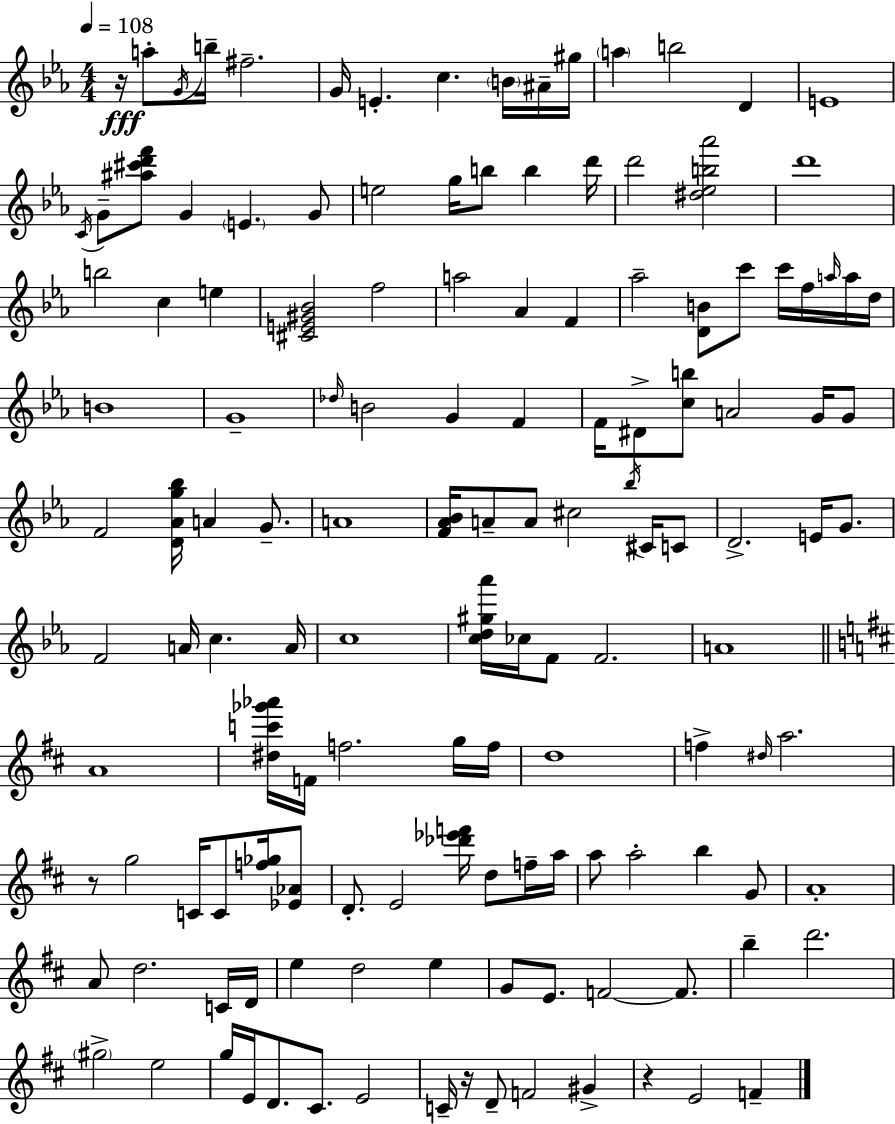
X:1
T:
M:4/4
L:1/8
Q:1/4=108
K:Eb
!fff!z/2 .=a {/G/2} !tenuto!=b/2 !tenuto!^f6 | G/2 .=E3 c3 =B/2 !tenuto!^A/2 ^g/2 | =a2 =b4 D2 | =E8 |
{/C/2} !tenuto!G [^a^c'd'f'] G2 =E3 G | =e4 g/2 =b =b2 d'/2 | d'4 [^de=ba']4 | d'8 |
=b4 c2 =e2 | [^C=E^GB]4 f4 | =a4 _A2 F2 | !tenuto!a4 [D=B] c' c'/2 f/2 {=a/2} =a/2 d/2 |
=B8 | !tenuto!G8 | {_d/2} =B4 G2 F2 | F/2 !accent!^D [c=b] =A4 G/2 G |
F4 [DAgb]/2 =A2 !tenuto!G3/2 | =A8 | [FAB]/2 !tenuto!=A =A ^c4 {/b/2} ^C/2 =C | !accent!D6 =E/2 G3/2 |
F4 =A/2 c3 =A/2 | c8 | [cd^ga']/2 _c/2 F F6 | =A8 ||
K:D
A8 | [^d=c'_g'_a']/2 =F/2 =f6 =g/2 =f/2 | d8 | !accent!=f2 {^d/2} a6 |
z g4 =C/2 =C [=f_g]/2 [_E_A] | .D3/2 E4 [_d'_e'=f']/2 =d !tenuto!=f/2 a/2 | a .a4 b2 G | .A8 |
A d6 =C/2 D/2 | e2 d4 e2 | G E3/2 =F4- =F3/2 | !tenuto!b2 d'6 |
!accent!^g4 e4 | g/2 E/2 D3/2 C3/2 E4 | !tenuto!=C/2 z/2 !tenuto!D =F4 !accent!^G2 | z2 E4 !tenuto!=F2 |]